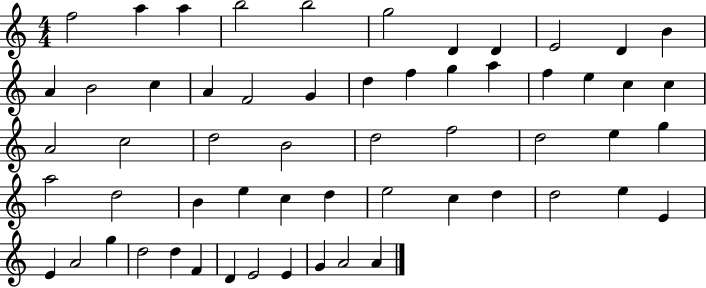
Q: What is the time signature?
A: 4/4